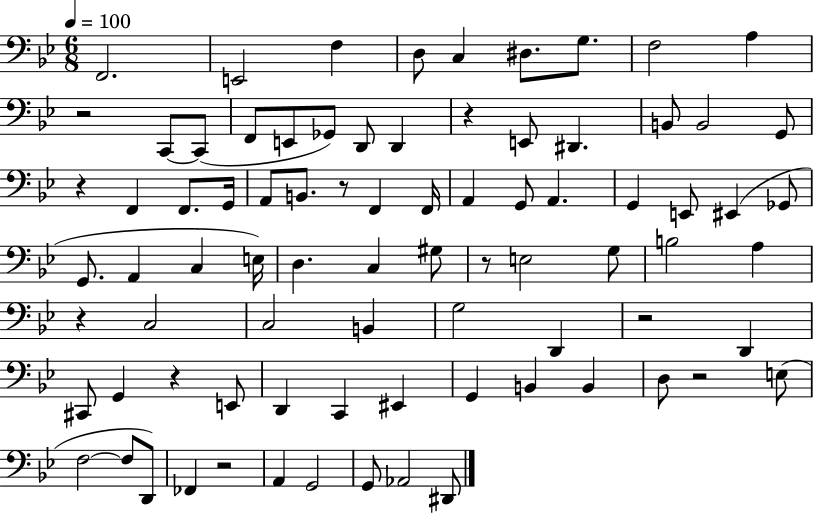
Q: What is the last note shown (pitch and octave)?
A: D#2